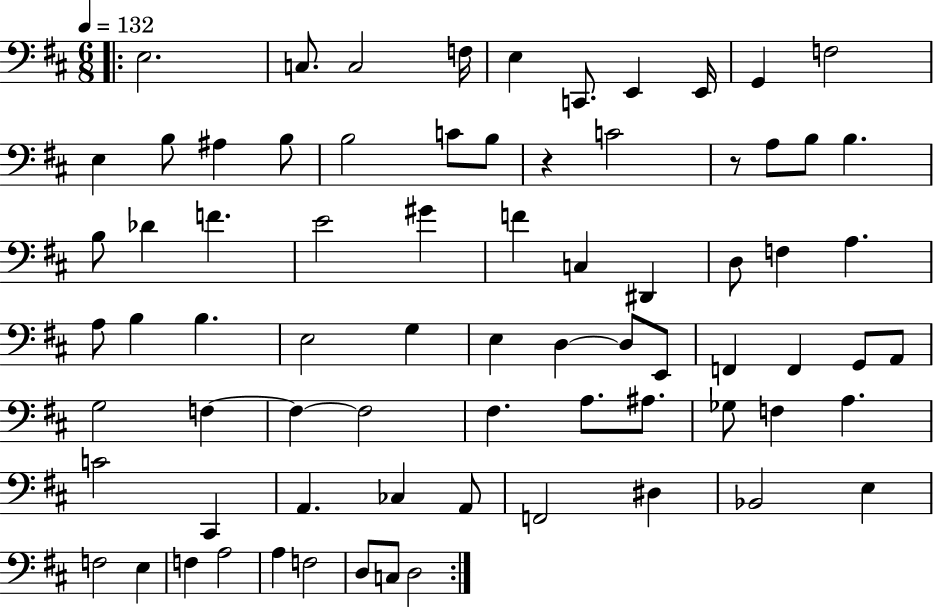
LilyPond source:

{
  \clef bass
  \numericTimeSignature
  \time 6/8
  \key d \major
  \tempo 4 = 132
  \repeat volta 2 { \bar ".|:" e2. | c8. c2 f16 | e4 c,8. e,4 e,16 | g,4 f2 | \break e4 b8 ais4 b8 | b2 c'8 b8 | r4 c'2 | r8 a8 b8 b4. | \break b8 des'4 f'4. | e'2 gis'4 | f'4 c4 dis,4 | d8 f4 a4. | \break a8 b4 b4. | e2 g4 | e4 d4~ d8 e,8 | f,4 f,4 g,8 a,8 | \break g2 f4~ | f4~ f2 | fis4. a8. ais8. | ges8 f4 a4. | \break c'2 cis,4 | a,4. ces4 a,8 | f,2 dis4 | bes,2 e4 | \break f2 e4 | f4 a2 | a4 f2 | d8 c8 d2 | \break }
}